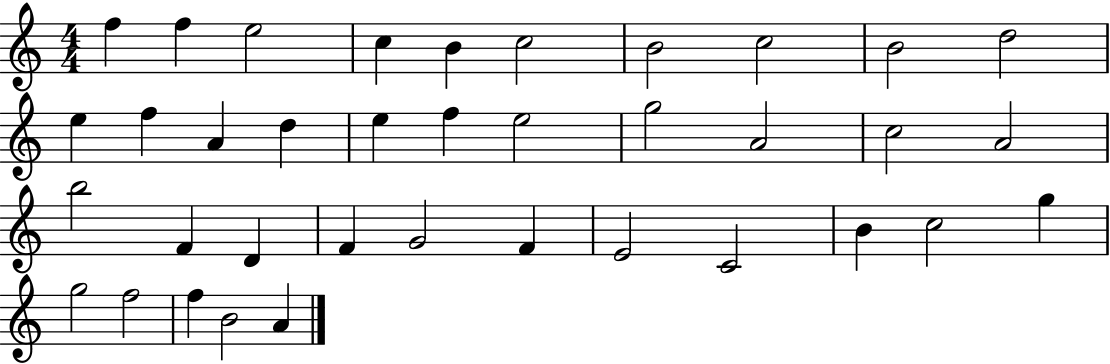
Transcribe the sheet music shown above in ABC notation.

X:1
T:
M:4/4
L:1/8
K:C
f2 f2 e4 | c2 B2 c4 | B4 c4 | B4 d4 |
e2 f2 A2 d2 | e2 f2 e4 | g4 A4 | c4 A4 |
b4 F2 D2 | F2 G4 F2 | E4 C4 | B2 c4 g2 |
g4 f4 | f2 B4 A2 |]